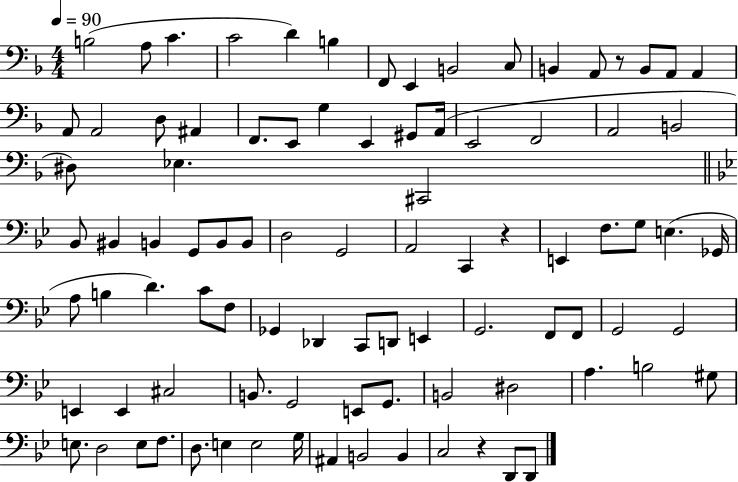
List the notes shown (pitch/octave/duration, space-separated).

B3/h A3/e C4/q. C4/h D4/q B3/q F2/e E2/q B2/h C3/e B2/q A2/e R/e B2/e A2/e A2/q A2/e A2/h D3/e A#2/q F2/e. E2/e G3/q E2/q G#2/e A2/s E2/h F2/h A2/h B2/h D#3/e Eb3/q. C#2/h Bb2/e B#2/q B2/q G2/e B2/e B2/e D3/h G2/h A2/h C2/q R/q E2/q F3/e. G3/e E3/q. Gb2/s A3/e B3/q D4/q. C4/e F3/e Gb2/q Db2/q C2/e D2/e E2/q G2/h. F2/e F2/e G2/h G2/h E2/q E2/q C#3/h B2/e. G2/h E2/e G2/e. B2/h D#3/h A3/q. B3/h G#3/e E3/e. D3/h E3/e F3/e. D3/e. E3/q E3/h G3/s A#2/q B2/h B2/q C3/h R/q D2/e D2/e